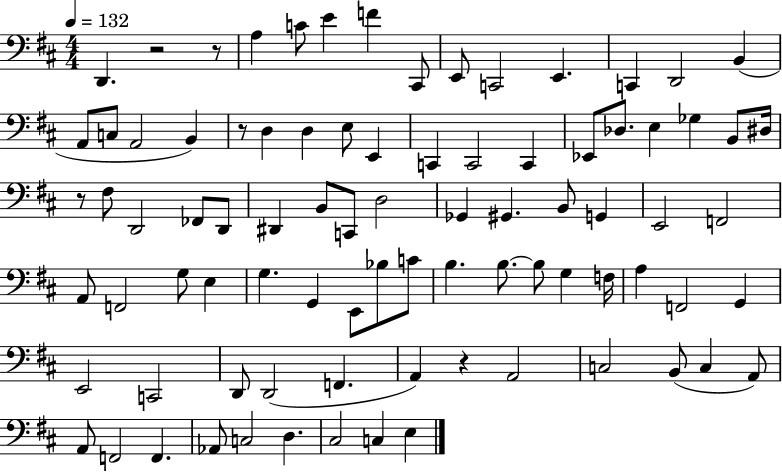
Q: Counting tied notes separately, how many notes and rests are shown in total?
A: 85